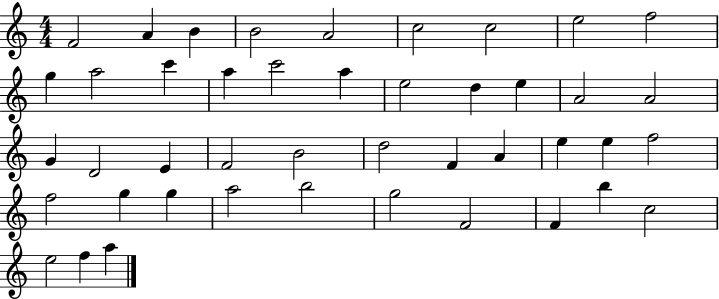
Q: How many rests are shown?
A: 0